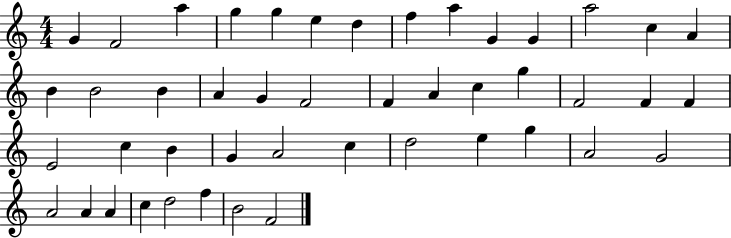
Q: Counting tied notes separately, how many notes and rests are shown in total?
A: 46